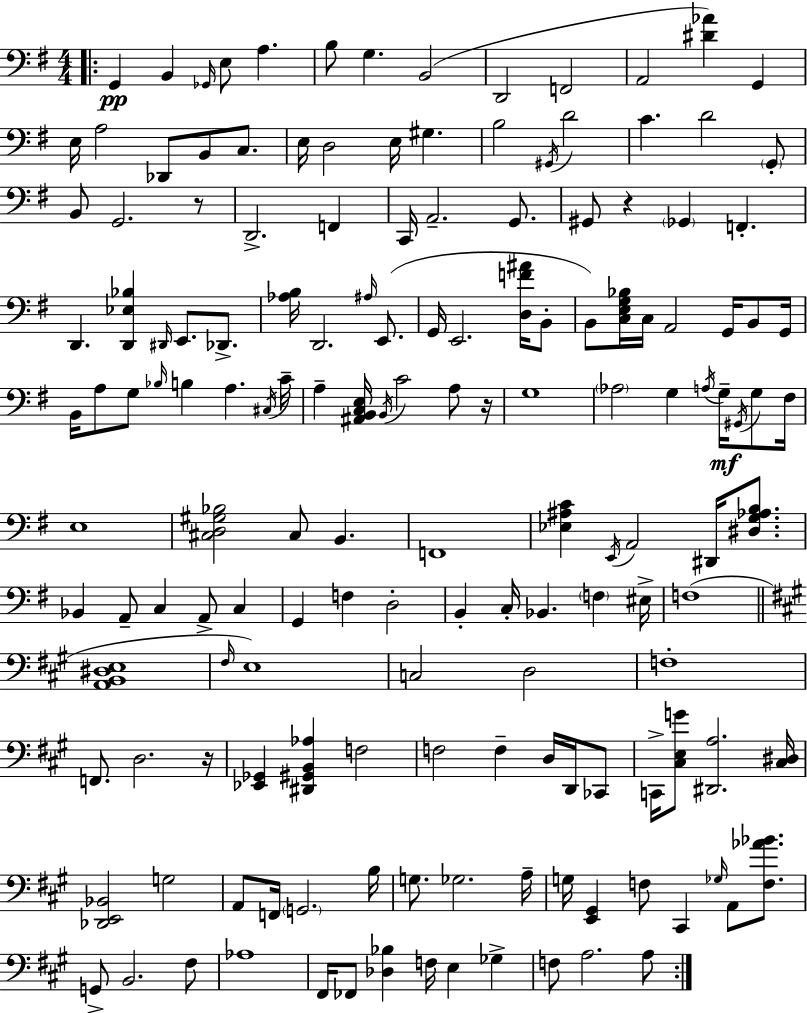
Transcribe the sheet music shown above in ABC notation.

X:1
T:
M:4/4
L:1/8
K:Em clef=bass
|: !pp!G,,2 B,,2 {_G,,/2} E, A,3 | B, G,3 (B,,4 | D,,4 =F,,4 | A,,4 [^D_A]2) G,,2 |
E,/2 A,4 _D,, B,, C,3/2 | E,/2 D,4 E,/2 ^G,3 | B,4 {/^G,,/2} D4 | C3 D4 .G,, |
B,, G,,6 z | !accent!D,,6 =F,,2 | C,,/2 !tenuto!A,,6 G,,3/2 | ^G,, z2 _G,,2 .=F,,3 |
D,,3 [D,,_E,_B,]2 {^D,,/2} =E,,3/2 !accent!_D,,3/2 | [_A,B,]/2 D,,6 {^A,/2} (E,,3/2 | G,,/2 E,,6 [D,=F^A]/2 .B,, | B,,) [C,E,G,_B,]/2 C,/2 A,,4 G,,/2 =B,, G,,/2 |
B,,/2 A, G, {_B,/2} =B,2 A,3 {/^C,/2} !tenuto!=C/2 | !tenuto!A,2 [^A,,B,,C,E,]/2 {/B,,/2} C4 =A, z/2 | G,8 | _A,4 G,2 {/=A,/2} !mf!!tenuto!G,/2 {/^G,,/2} =G, F,/2 |
E,8 | [^C,D,^G,_B,]4 ^C, =B,,3 | =F,,8 | [_E,^A,C]2 {/=E,,/2} =A,,4 ^D,,/2 [^D,G,_A,B,]3/2 |
_B,,2 !tenuto!A,, C,2 !accent!A,, C,2 | G,,2 =F,2 .D,4 | .B,,2 .C,/2 _B,,3 =F,2 !accent!^E,/2 | (=F,8 ||
K:A clef=bass
[A,,B,,^D,E,]8 | {F,/2} E,8) | =C,4 D,4 | .=F,8 |
=F,,3/2 D,6 z/2 | [_E,,_G,,]2 [^D,,^G,,B,,_A,]2 =F,4 | =F,4 !tenuto!=F,2 D,/2 D,,/2 _C,, | !accent!=C,,/2 [^C,E,=G] [^D,,A,]6 [^C,^D,]/2 |
[_D,,E,,_B,,]4 =G,4 | A,, =F,,/2 =G,,6 B,/2 | =G,3/2 _G,6 !tenuto!A,/2 | =G,/2 [E,,^G,,]2 =F, C,,2 {_G,/2} A,, [=F,_A_B]3/2 |
!accent!=G,, B,,6 F, | _A,8 | F,,/2 _F,, [_D,_B,]2 =F,/2 E,2 !accent!_G,2 | =F, A,6 A, :|